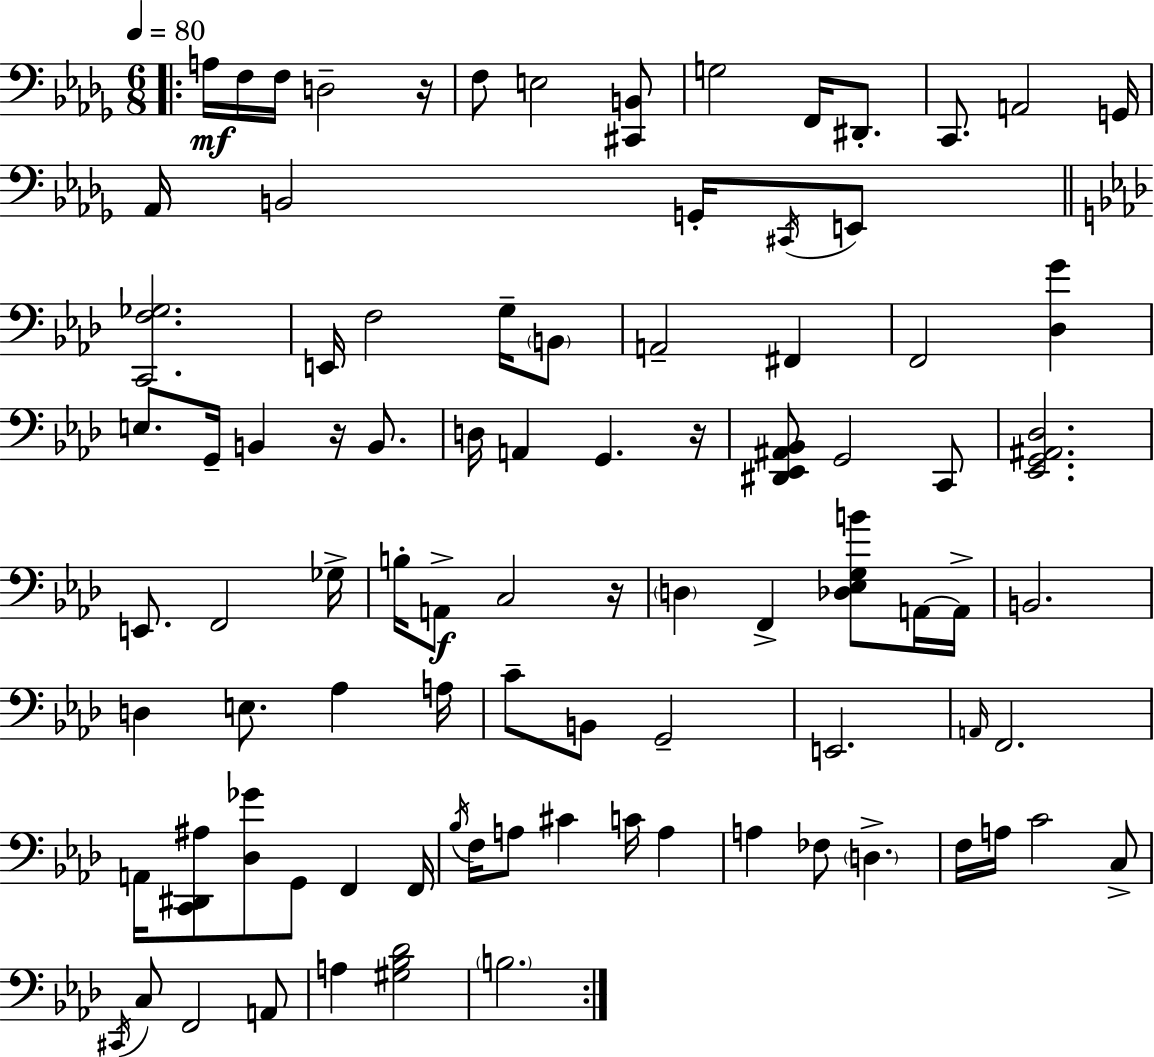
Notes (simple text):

A3/s F3/s F3/s D3/h R/s F3/e E3/h [C#2,B2]/e G3/h F2/s D#2/e. C2/e. A2/h G2/s Ab2/s B2/h G2/s {C#2/s} E2/e [C2,F3,Gb3]/h. E2/s F3/h G3/s B2/e A2/h F#2/q F2/h [Db3,G4]/q E3/e. G2/s B2/q R/s B2/e. D3/s A2/q G2/q. R/s [D#2,Eb2,A#2,Bb2]/e G2/h C2/e [Eb2,G2,A#2,Db3]/h. E2/e. F2/h Gb3/s B3/s A2/e C3/h R/s D3/q F2/q [Db3,Eb3,G3,B4]/e A2/s A2/s B2/h. D3/q E3/e. Ab3/q A3/s C4/e B2/e G2/h E2/h. {A2/s} F2/h. A2/s [C2,D#2,A#3]/e [Db3,Gb4]/e G2/e F2/q F2/s {Bb3/s} F3/s A3/e C#4/q C4/s A3/q A3/q Fb3/e D3/q. F3/s A3/s C4/h C3/e {C#2/s} C3/e F2/h A2/e A3/q [G#3,Bb3,Db4]/h B3/h.